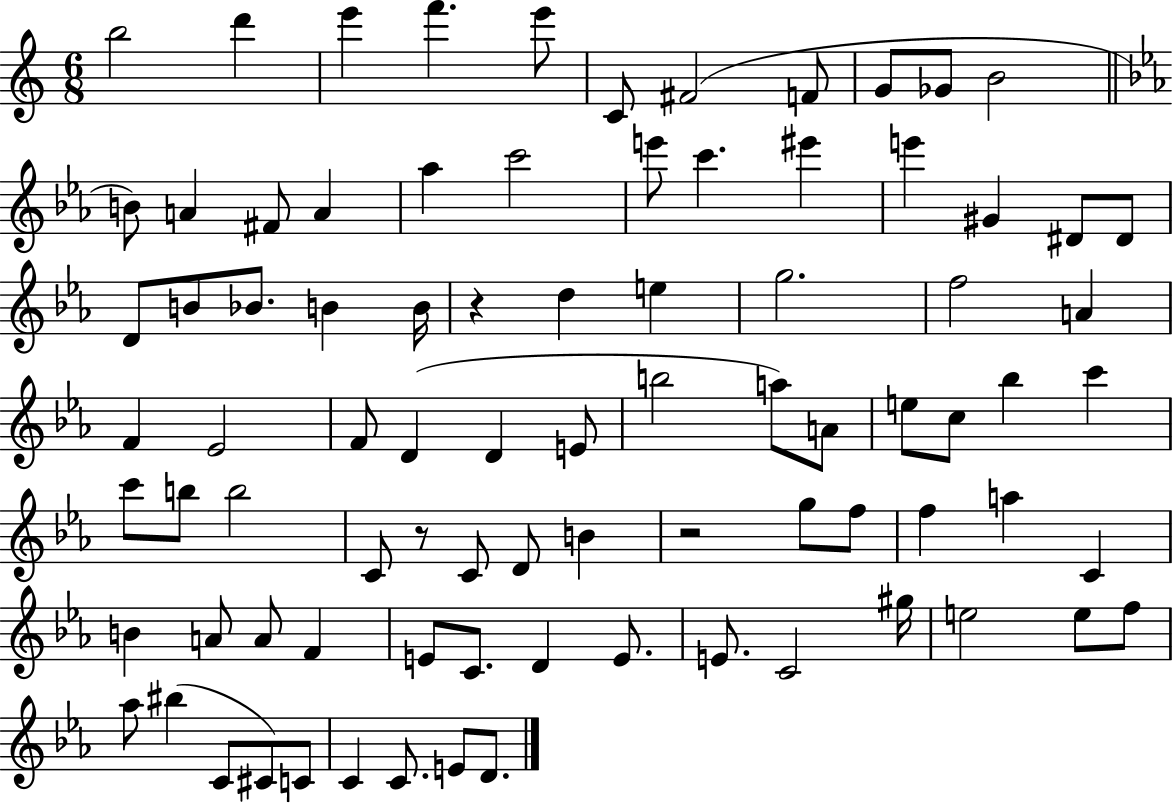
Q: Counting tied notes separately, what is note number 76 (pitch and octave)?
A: C4